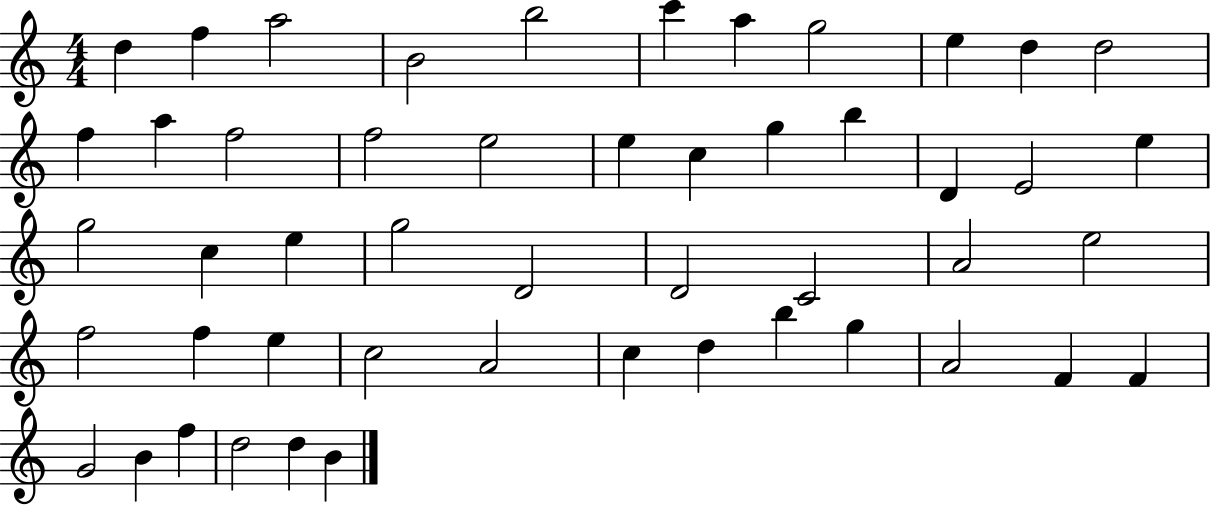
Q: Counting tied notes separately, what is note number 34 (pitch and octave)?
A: F5